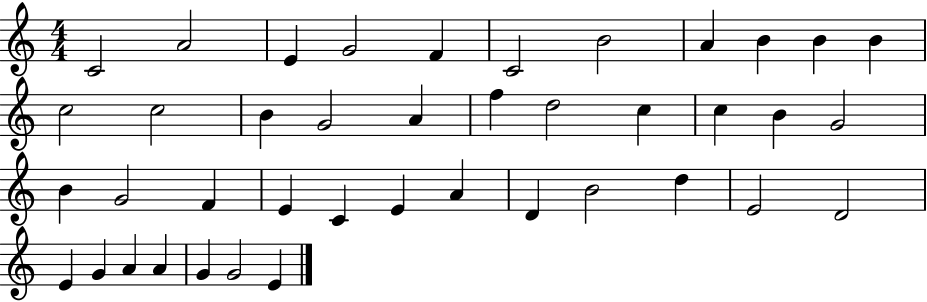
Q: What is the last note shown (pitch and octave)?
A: E4